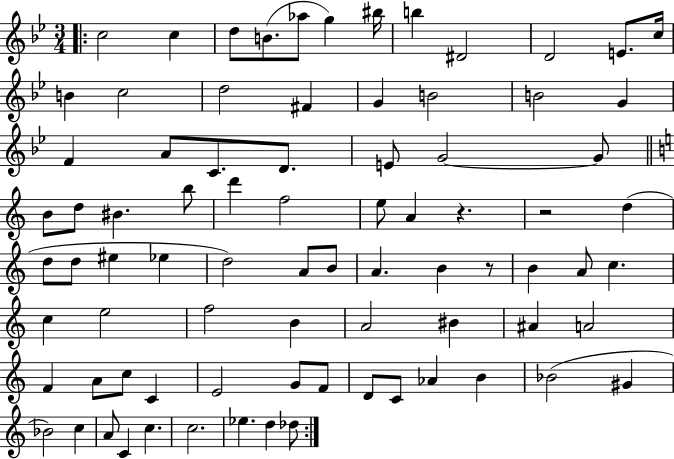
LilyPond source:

{
  \clef treble
  \numericTimeSignature
  \time 3/4
  \key bes \major
  \repeat volta 2 { \bar ".|:" c''2 c''4 | d''8 b'8.( aes''8 g''4) bis''16 | b''4 dis'2 | d'2 e'8. c''16 | \break b'4 c''2 | d''2 fis'4 | g'4 b'2 | b'2 g'4 | \break f'4 a'8 c'8. d'8. | e'8 g'2~ g'8 | \bar "||" \break \key a \minor b'8 d''8 bis'4. b''8 | d'''4 f''2 | e''8 a'4 r4. | r2 d''4( | \break d''8 d''8 eis''4 ees''4 | d''2) a'8 b'8 | a'4. b'4 r8 | b'4 a'8 c''4. | \break c''4 e''2 | f''2 b'4 | a'2 bis'4 | ais'4 a'2 | \break f'4 a'8 c''8 c'4 | e'2 g'8 f'8 | d'8 c'8 aes'4 b'4 | bes'2( gis'4 | \break bes'2) c''4 | a'8 c'4 c''4. | c''2. | ees''4. d''4 des''8 | \break }
}